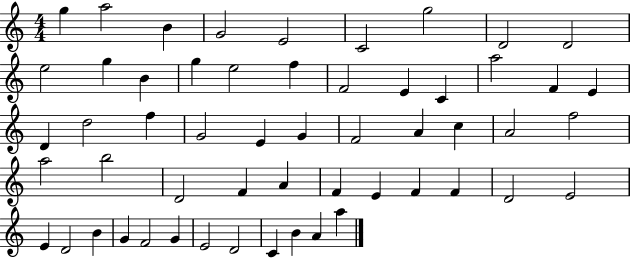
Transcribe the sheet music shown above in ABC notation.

X:1
T:
M:4/4
L:1/8
K:C
g2 a4 B2 | G4 E4 | C4 g4 | D4 D4 |
e4 g2 B2 | g2 e4 f2 | F4 E2 C2 | a4 F2 E2 |
D2 d4 f2 | G4 E2 G2 | F4 A2 c2 | A4 f4 |
a4 b4 | D4 F2 A2 | F2 E2 F2 F2 | D4 E4 |
E2 D4 B2 | G2 F4 G2 | E4 D4 | C2 B2 A2 a2 |]